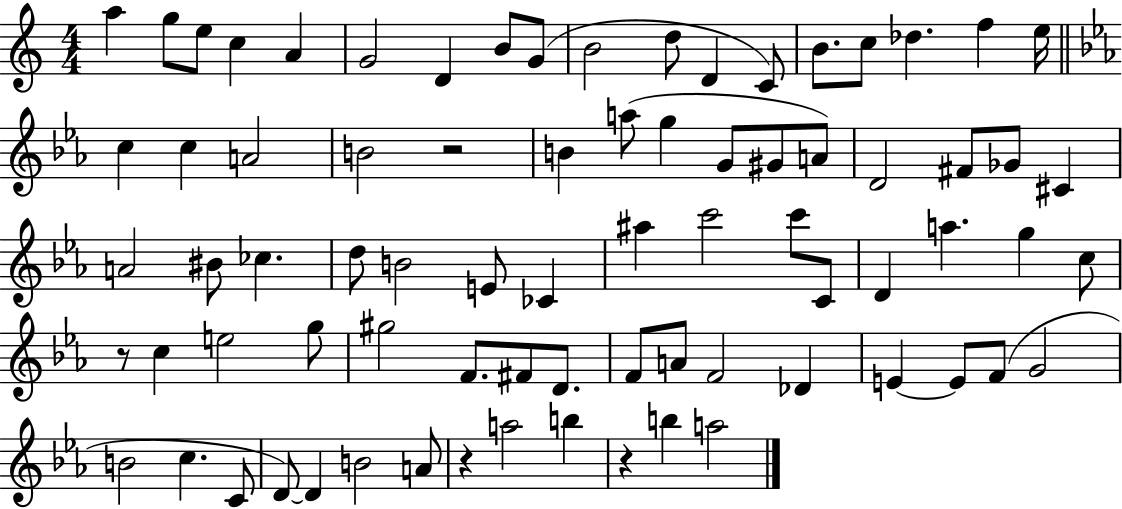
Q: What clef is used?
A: treble